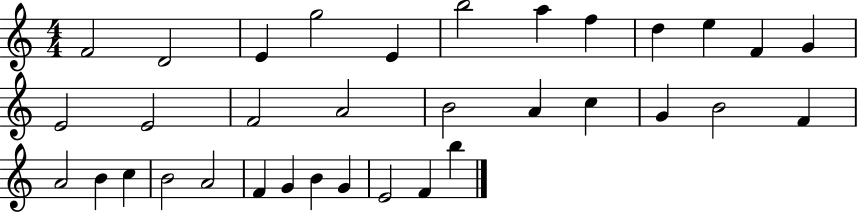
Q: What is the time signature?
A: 4/4